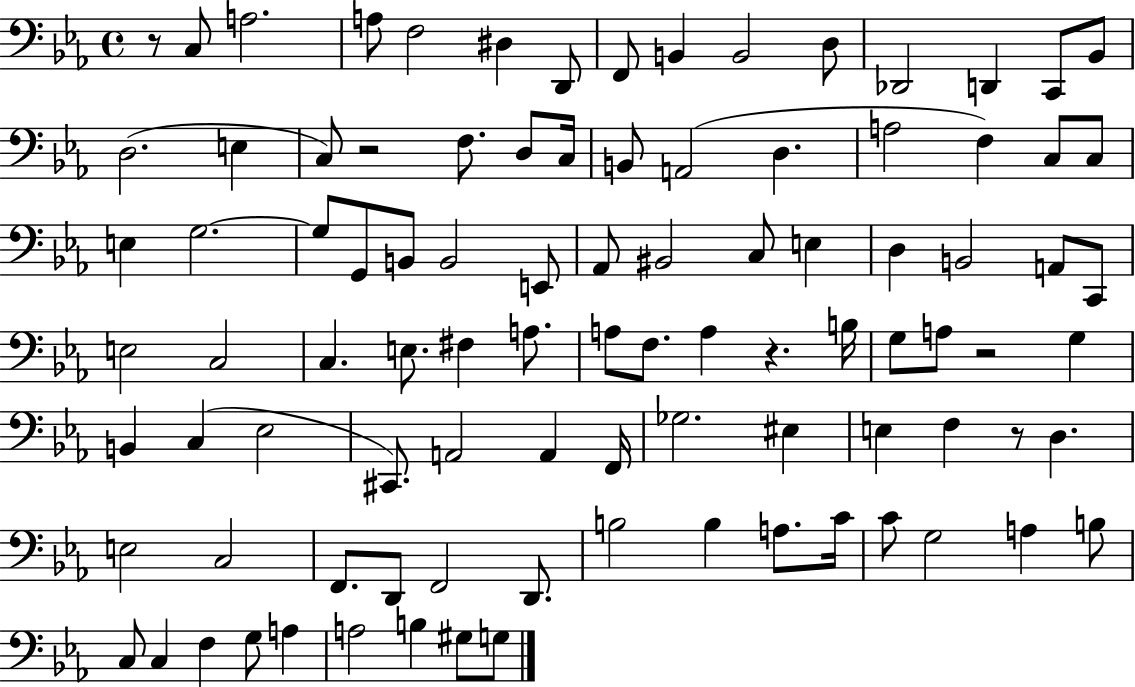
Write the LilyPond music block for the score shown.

{
  \clef bass
  \time 4/4
  \defaultTimeSignature
  \key ees \major
  r8 c8 a2. | a8 f2 dis4 d,8 | f,8 b,4 b,2 d8 | des,2 d,4 c,8 bes,8 | \break d2.( e4 | c8) r2 f8. d8 c16 | b,8 a,2( d4. | a2 f4) c8 c8 | \break e4 g2.~ | g8 g,8 b,8 b,2 e,8 | aes,8 bis,2 c8 e4 | d4 b,2 a,8 c,8 | \break e2 c2 | c4. e8. fis4 a8. | a8 f8. a4 r4. b16 | g8 a8 r2 g4 | \break b,4 c4( ees2 | cis,8.) a,2 a,4 f,16 | ges2. eis4 | e4 f4 r8 d4. | \break e2 c2 | f,8. d,8 f,2 d,8. | b2 b4 a8. c'16 | c'8 g2 a4 b8 | \break c8 c4 f4 g8 a4 | a2 b4 gis8 g8 | \bar "|."
}